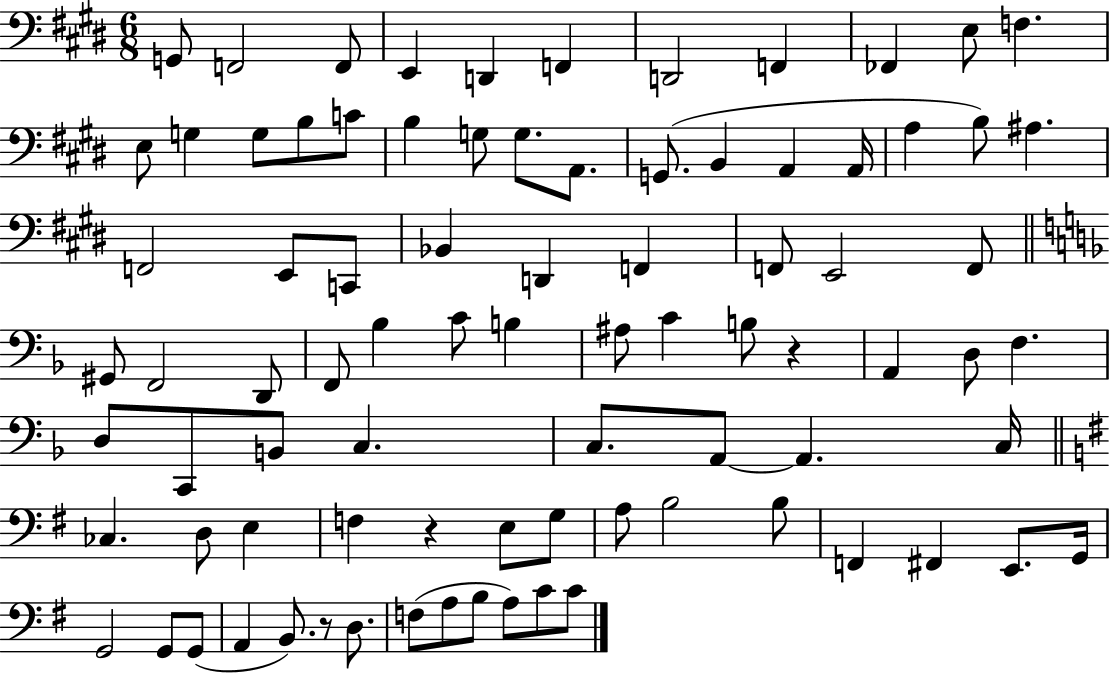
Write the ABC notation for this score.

X:1
T:
M:6/8
L:1/8
K:E clef=bass
=G,, =F,,4 =F,, | E,,2 =D,,2 =F,,2 | =D,,4 =F,,2 | _F,,2 E, =F,3 |
E, =G,2 =G, B, =C | B,2 =G, =G,3/2 A,,3/2 | (=G,,3/2 B,,2 A,,2 A,,/2 | A,2 B,) ^A,3 |
=F,,4 E,, =C,, | _B,,2 =D,,2 =F,,2 | =F,, E,,4 =F,, ||
K:Dm clef=bass
^G,, F,,4 D,, | F,, B,2 C =B,2 | ^A, C2 =B, z2 | A,,2 D, F,3 |
D, C,, =B,, C,3 | C,3/2 A,,- A,,3 C,/2 ||
K:Em clef=bass
_C,3 D, E,2 | =F,2 z2 E, G, | A, B,4 B, | =F,,2 ^F,,2 E,,3/2 G,,/2 |
G,,4 G,, (G,, | A,,2 B,,3/2) z D,3/2 | (=F, A, B, A,) C C |]